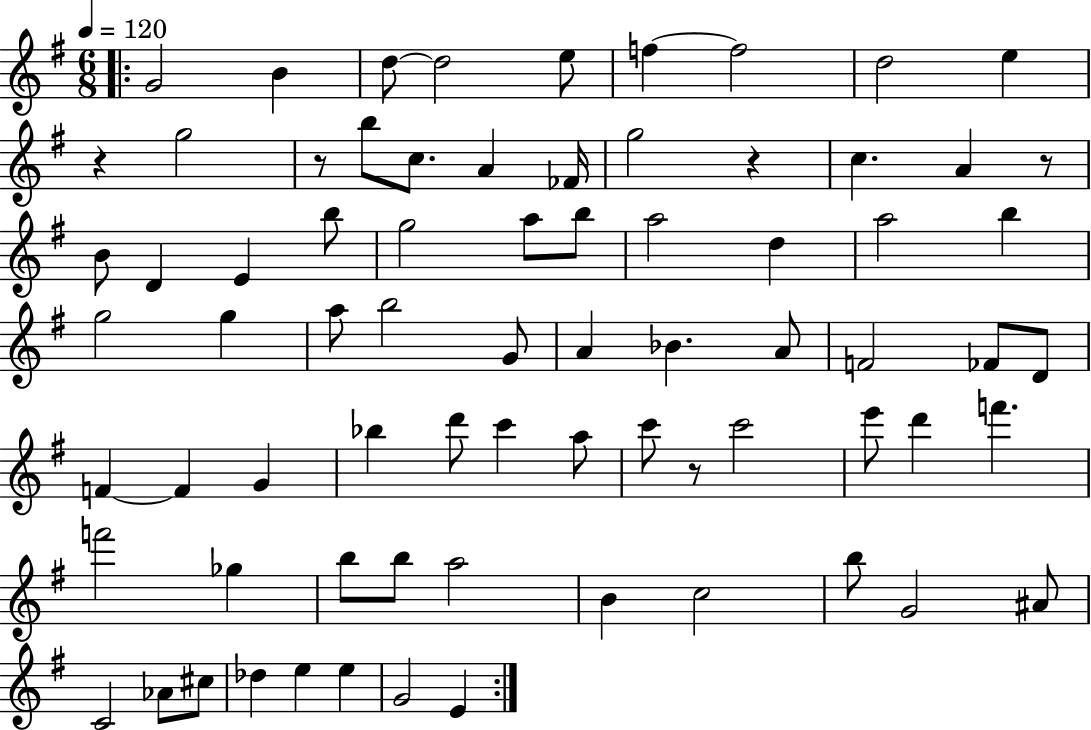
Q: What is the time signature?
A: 6/8